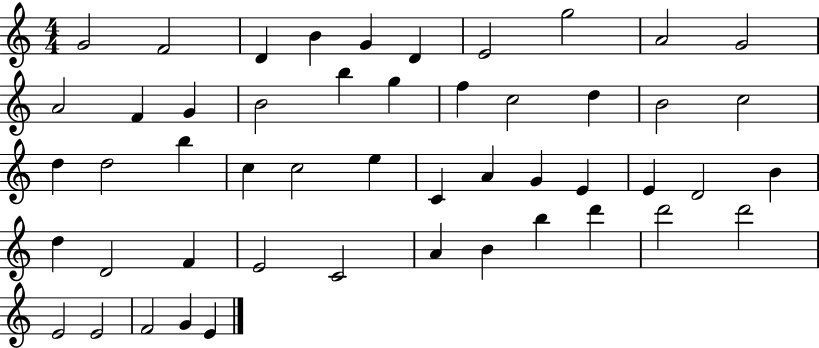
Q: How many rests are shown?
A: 0